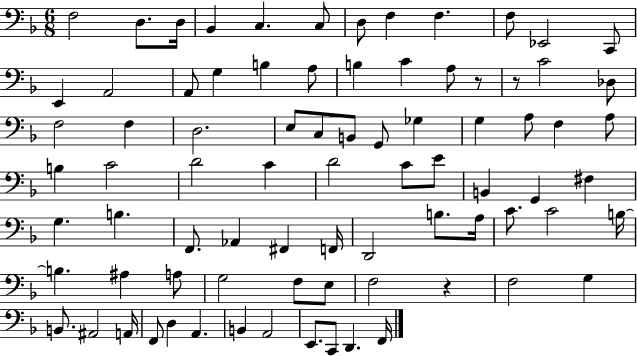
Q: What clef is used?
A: bass